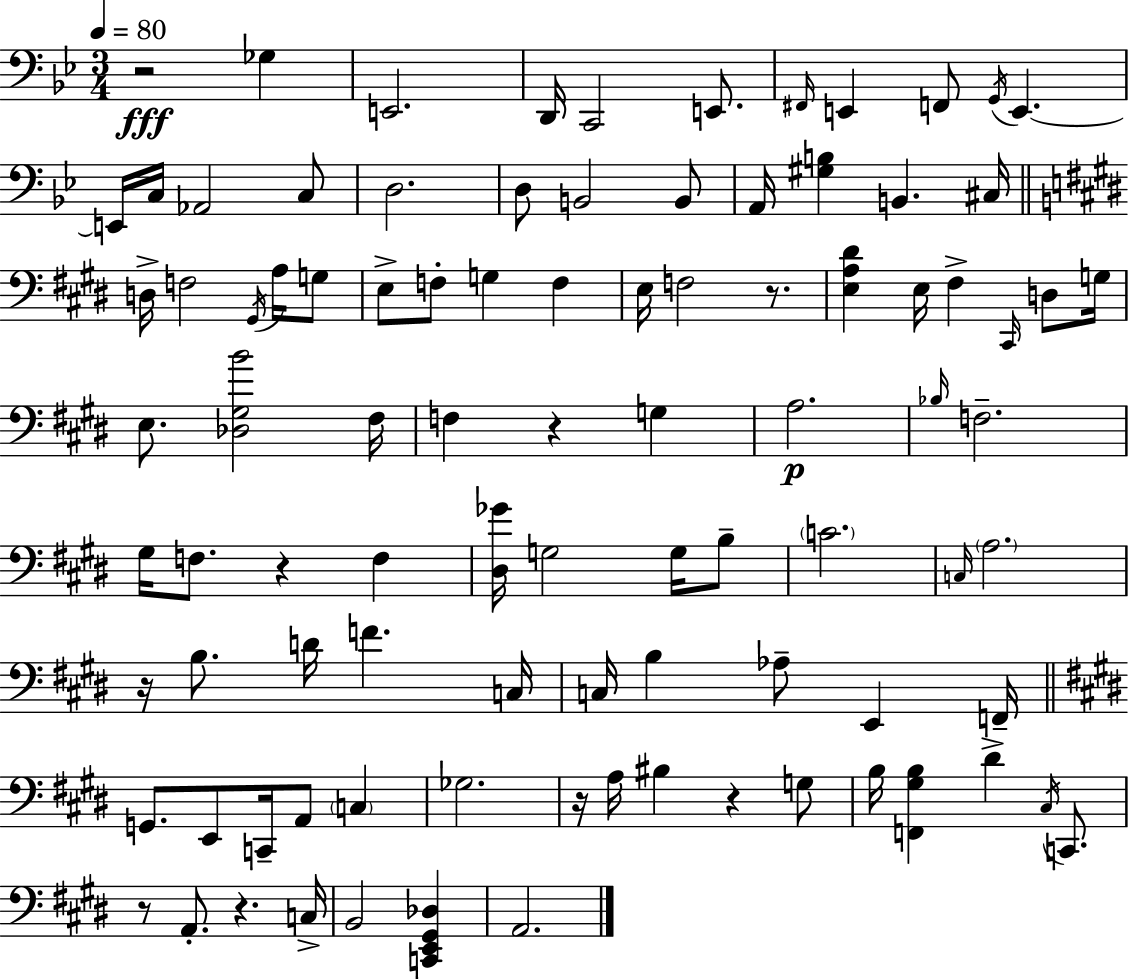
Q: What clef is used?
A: bass